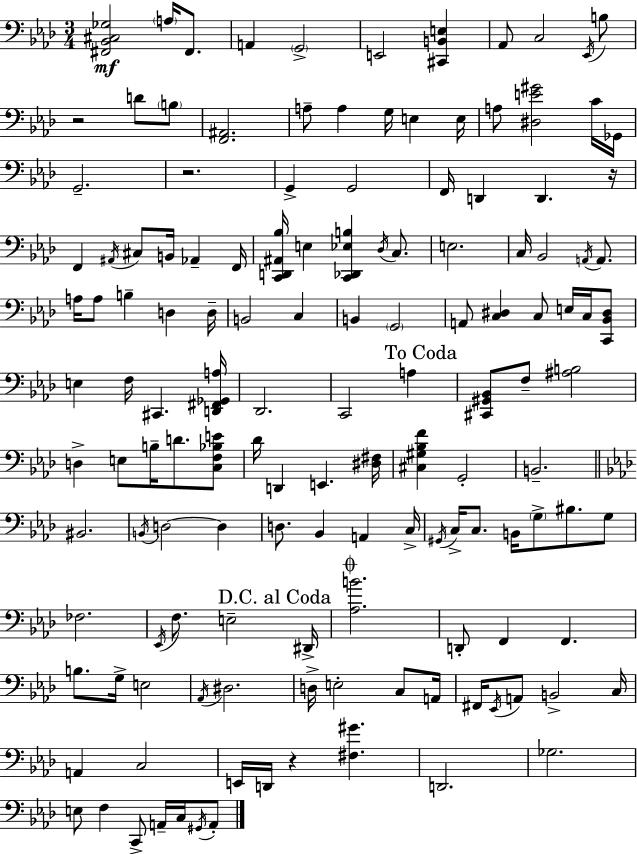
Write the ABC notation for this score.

X:1
T:
M:3/4
L:1/8
K:Ab clef=bass
!mf![^F,,B,,^C,_G,]4 =A,/2 ^F,,3/2 | =A,,2 !accent!G,,4 | =E,,4 [^C,,=B,,=E,]2 | A,, C,4 {/E,,/2} =B, |
z4 =D =B, | [F,,^A,,]6 | !tenuto!=A, =A,2 G,/2 =E,2 =E,/2 | =A, [^D,=E^G]4 C/2 _G,,/2 |
!tenuto!G,,6 | z6 | !accent!G,,2 G,,4 | F,,/2 =D,,2 =D,,3 z/2 |
F,,2 {/^A,,/2} ^C, =B,,/2 !tenuto!_A,,2 F,,/2 | [C,,=D,,^A,,B,]/2 =E,2 [C,,_D,,_E,=B,]2 {/_D,/2} C,3/2 | =E,6 | C,/2 B,,4 {/=A,,/2} =A,,3/2 |
=A,/2 =A, !tenuto!=B,2 =D,2 !tenuto!=D,/2 | =B,,4 C,2 | =B,,2 G,,4 | =A,, [C,^D,]2 C, =E,/2 C,/2 [C,,B,,^D,] |
=E,2 F,/2 ^C,,3 [=D,,^F,,_G,,=A,]/2 | D,,6 | C,,4 =A,2 "^To Coda"| [^C,,^G,,B,,] !tenuto!F, [^A,=B,]4 |
!accent!=D,2 =E, !tenuto!=B,/2 =D3/2 [C,F,_B,=E] | D/2 =D,,2 =E,,3 [^D,^F,]/2 | [^C,^G,B,F]2 .=G,,4 | !tenuto!=B,,6 ||
K:Fm clef=bass
^B,,6 | {/=B,,/2} =D,4- =D,2 | =D,3/2 B,,2 =A,,2 !accent!C,/2 | {/^G,,/2} !accent!C,/2 C,3/2 =B,,/2 !accent!=G, ^B,3/2 =G, |
_F,6 | {/E,,/2} F,3/2 !tenuto!=E,4 !accent!^D,,/2 "^D.C. al Coda"| !coda![A,=B]6 | .=D,, F,,2 F,,3 |
=B,3/2 !accent!G,/2 =E,4 | {/A,,/2} ^D,6 | !accent!=D,/2 .=E,4 C, =A,,/2 | ^F,,/2 {/E,,/2} =A,, !accent!=B,,4 C,/2 |
=A,,2 C,4 | =E,,/2 =D,,/2 z2 [^F,^G]3 | =D,,6 | _G,6 |
=E, F,2 !accent!C,, !tenuto!=A,,/2 C,/2 {/^G,,/2} .=A,, |]